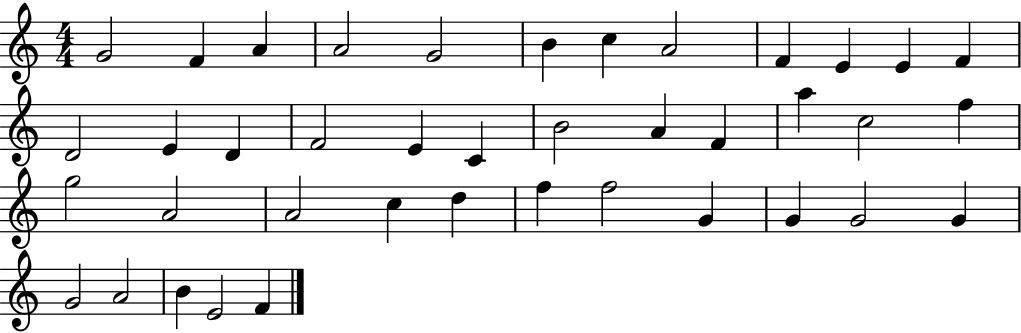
G4/h F4/q A4/q A4/h G4/h B4/q C5/q A4/h F4/q E4/q E4/q F4/q D4/h E4/q D4/q F4/h E4/q C4/q B4/h A4/q F4/q A5/q C5/h F5/q G5/h A4/h A4/h C5/q D5/q F5/q F5/h G4/q G4/q G4/h G4/q G4/h A4/h B4/q E4/h F4/q